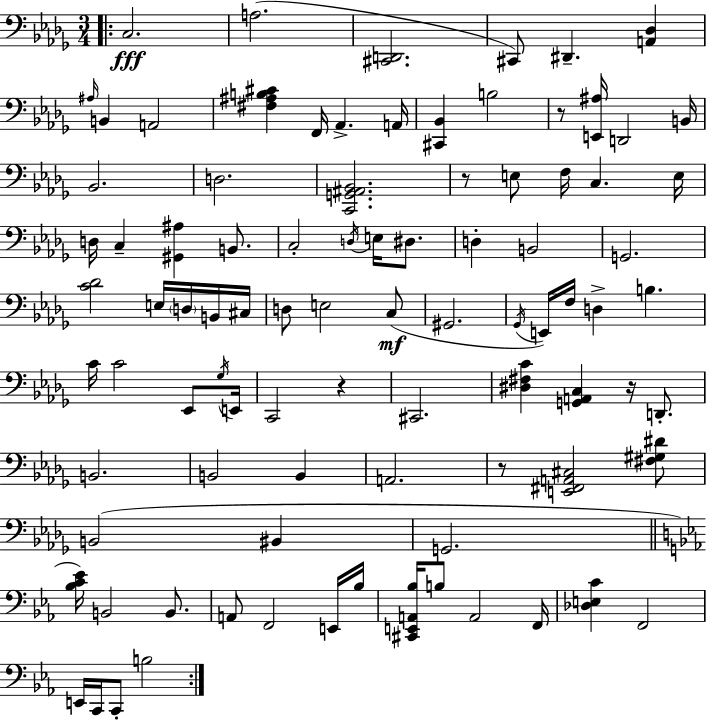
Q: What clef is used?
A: bass